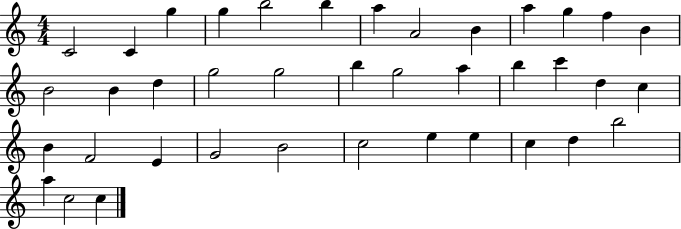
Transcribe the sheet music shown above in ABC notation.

X:1
T:
M:4/4
L:1/8
K:C
C4 C2 g2 | g2 b4 b2 | a2 A4 B2 | a2 g2 f2 B2 |
B4 B2 d2 | g4 g4 | b2 g4 a2 | b2 c'2 d2 c2 |
B2 F4 E2 | G4 B4 | c4 e2 e2 | c2 d2 b4 |
a2 c4 c2 |]